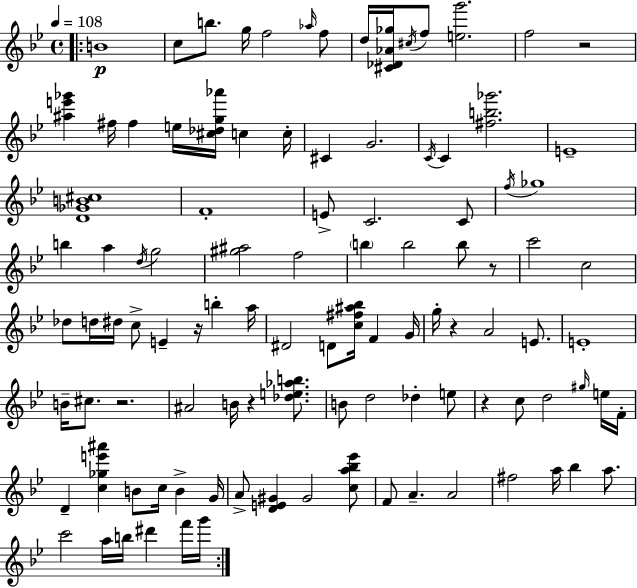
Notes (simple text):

B4/w C5/e B5/e. G5/s F5/h {Ab5/s} F5/e D5/s [C#4,Db4,Ab4,Gb5]/s {C#5/s} F5/e [E5,G6]/h. F5/h R/h [A#5,E6,Gb6]/q F#5/s F#5/q E5/s [C#5,Db5,G5,Ab6]/s C5/q C5/s C#4/q G4/h. {C4/s} C4/q [F#5,B5,Gb6]/h. E4/w [D4,Gb4,B4,C#5]/w F4/w E4/e C4/h. C4/e {F5/s} Gb5/w B5/q A5/q {D5/s} G5/h [G#5,A#5]/h F5/h B5/q B5/h B5/e R/e C6/h C5/h Db5/e D5/s D#5/s C5/e E4/q R/s B5/q A5/s D#4/h D4/e [C5,F#5,A#5,Bb5]/s F4/q G4/s G5/s R/q A4/h E4/e. E4/w B4/s C#5/e. R/h. A#4/h B4/s R/q [Db5,E5,Ab5,B5]/e. B4/e D5/h Db5/q E5/e R/q C5/e D5/h {G#5/s} E5/s F4/s D4/q [C5,Gb5,E6,A#6]/q B4/e C5/s B4/q G4/s A4/e [D4,E4,G#4]/q G#4/h [C5,A5,Bb5,Eb6]/e F4/e A4/q. A4/h F#5/h A5/s Bb5/q A5/e. C6/h A5/s B5/s D#6/q F6/s G6/s